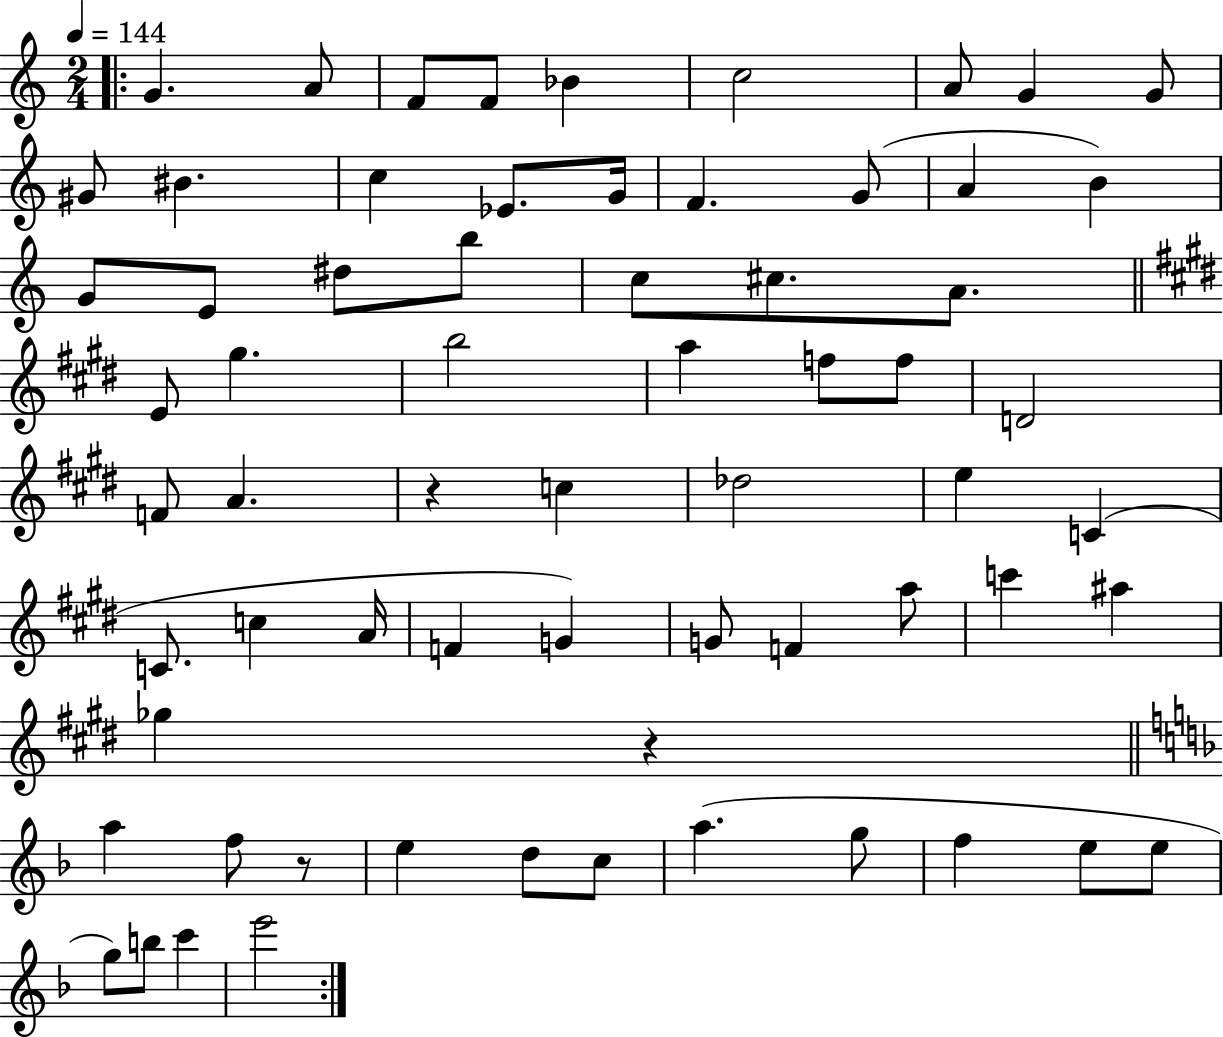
X:1
T:
M:2/4
L:1/8
Q:1/4=144
K:C
|: G3 A | F F _B2 | c4 | A G2 G |
^G ^B3 | c2 _E3/2 G/2 | F3 (G | A2 B2) |
G E ^d b | c ^c3/2 A3/2 ||
K:E
E g3 | b4 | a2 =f =f | =D4 |
=F A3 | z2 =c2 | _d4 | e2 (=C2 |
=C3/2 =c2 A/2 | =F2 =G2) | =G =F2 a | =c'2 ^a2 |
_g2 z2 ||
K:F
a2 f z | e2 d c | (a3 g | f2 e e |
g) =b c'2 | e'4 :|